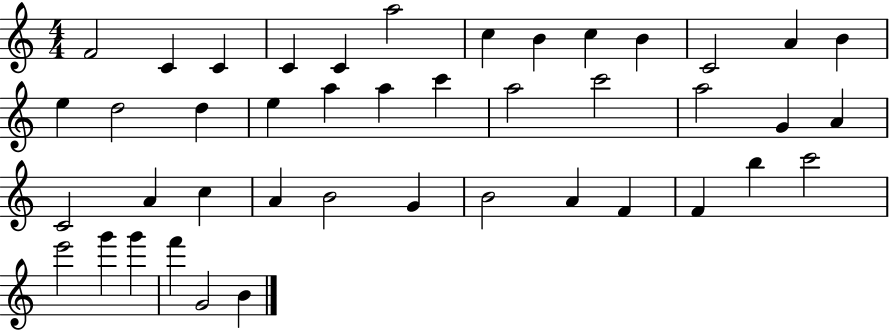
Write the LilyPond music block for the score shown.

{
  \clef treble
  \numericTimeSignature
  \time 4/4
  \key c \major
  f'2 c'4 c'4 | c'4 c'4 a''2 | c''4 b'4 c''4 b'4 | c'2 a'4 b'4 | \break e''4 d''2 d''4 | e''4 a''4 a''4 c'''4 | a''2 c'''2 | a''2 g'4 a'4 | \break c'2 a'4 c''4 | a'4 b'2 g'4 | b'2 a'4 f'4 | f'4 b''4 c'''2 | \break e'''2 g'''4 g'''4 | f'''4 g'2 b'4 | \bar "|."
}